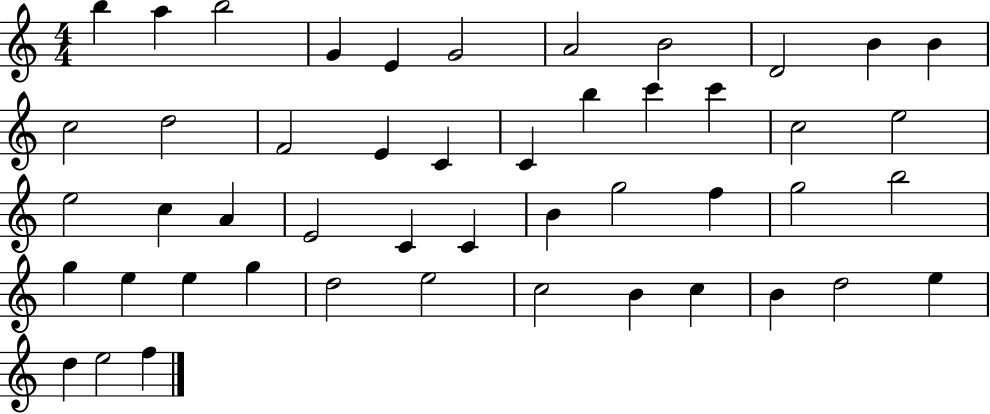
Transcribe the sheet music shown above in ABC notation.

X:1
T:
M:4/4
L:1/8
K:C
b2 a2 b4 | G2 E2 G4 | A4 B4 | D4 B2 B2 |
c4 d4 | F4 E2 C2 | C2 b2 c'2 c'2 | c4 e4 |
e4 c2 A2 | E4 C2 C2 | B2 g4 f2 | g4 b4 |
g2 e2 e2 g2 | d4 e4 | c4 B2 c2 | B2 d4 e2 |
d2 e4 f2 |]